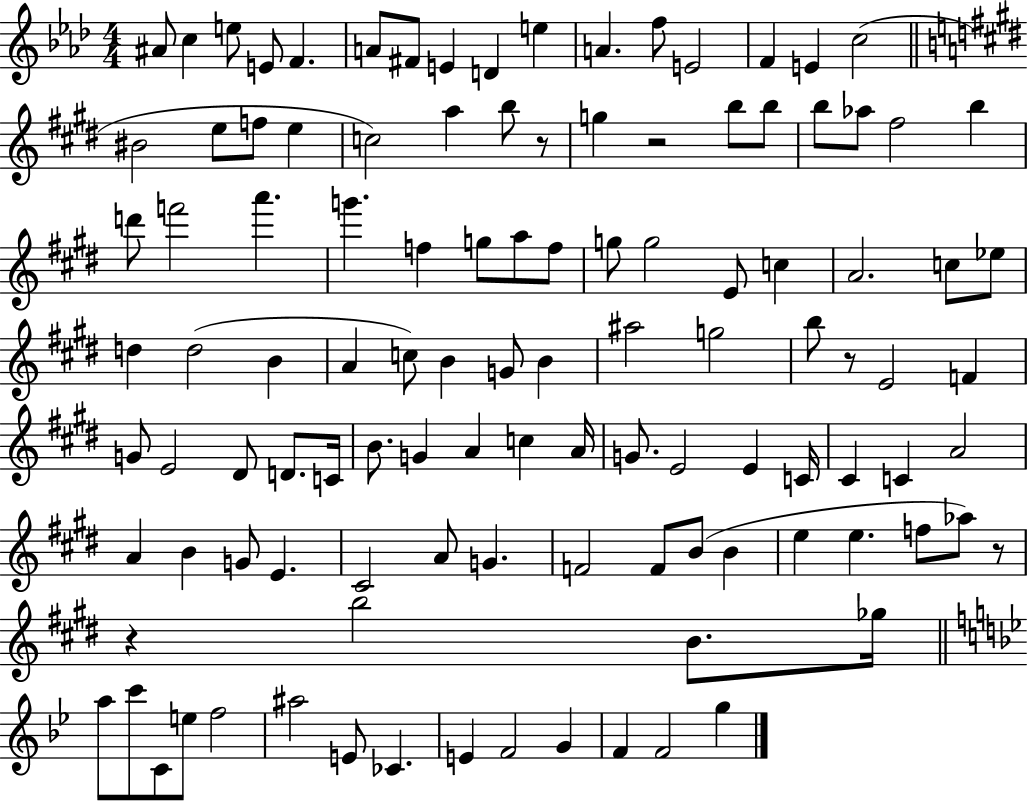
A#4/e C5/q E5/e E4/e F4/q. A4/e F#4/e E4/q D4/q E5/q A4/q. F5/e E4/h F4/q E4/q C5/h B#4/h E5/e F5/e E5/q C5/h A5/q B5/e R/e G5/q R/h B5/e B5/e B5/e Ab5/e F#5/h B5/q D6/e F6/h A6/q. G6/q. F5/q G5/e A5/e F5/e G5/e G5/h E4/e C5/q A4/h. C5/e Eb5/e D5/q D5/h B4/q A4/q C5/e B4/q G4/e B4/q A#5/h G5/h B5/e R/e E4/h F4/q G4/e E4/h D#4/e D4/e. C4/s B4/e. G4/q A4/q C5/q A4/s G4/e. E4/h E4/q C4/s C#4/q C4/q A4/h A4/q B4/q G4/e E4/q. C#4/h A4/e G4/q. F4/h F4/e B4/e B4/q E5/q E5/q. F5/e Ab5/e R/e R/q B5/h B4/e. Gb5/s A5/e C6/e C4/e E5/e F5/h A#5/h E4/e Cb4/q. E4/q F4/h G4/q F4/q F4/h G5/q